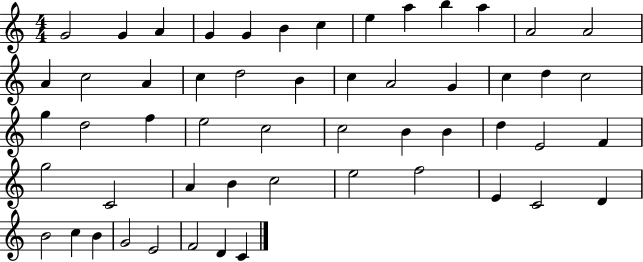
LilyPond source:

{
  \clef treble
  \numericTimeSignature
  \time 4/4
  \key c \major
  g'2 g'4 a'4 | g'4 g'4 b'4 c''4 | e''4 a''4 b''4 a''4 | a'2 a'2 | \break a'4 c''2 a'4 | c''4 d''2 b'4 | c''4 a'2 g'4 | c''4 d''4 c''2 | \break g''4 d''2 f''4 | e''2 c''2 | c''2 b'4 b'4 | d''4 e'2 f'4 | \break g''2 c'2 | a'4 b'4 c''2 | e''2 f''2 | e'4 c'2 d'4 | \break b'2 c''4 b'4 | g'2 e'2 | f'2 d'4 c'4 | \bar "|."
}